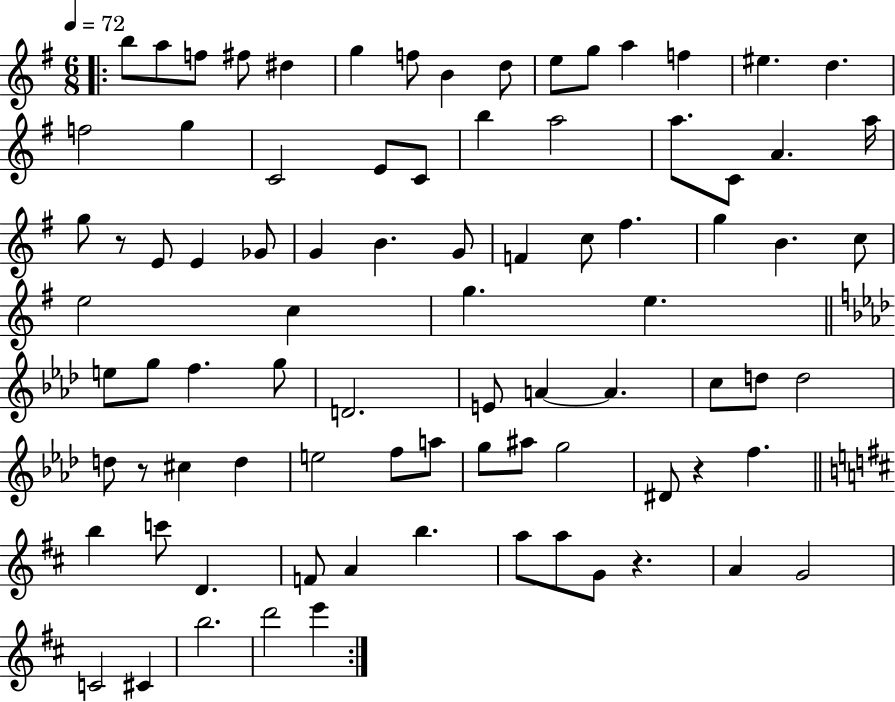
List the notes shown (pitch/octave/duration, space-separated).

B5/e A5/e F5/e F#5/e D#5/q G5/q F5/e B4/q D5/e E5/e G5/e A5/q F5/q E#5/q. D5/q. F5/h G5/q C4/h E4/e C4/e B5/q A5/h A5/e. C4/e A4/q. A5/s G5/e R/e E4/e E4/q Gb4/e G4/q B4/q. G4/e F4/q C5/e F#5/q. G5/q B4/q. C5/e E5/h C5/q G5/q. E5/q. E5/e G5/e F5/q. G5/e D4/h. E4/e A4/q A4/q. C5/e D5/e D5/h D5/e R/e C#5/q D5/q E5/h F5/e A5/e G5/e A#5/e G5/h D#4/e R/q F5/q. B5/q C6/e D4/q. F4/e A4/q B5/q. A5/e A5/e G4/e R/q. A4/q G4/h C4/h C#4/q B5/h. D6/h E6/q